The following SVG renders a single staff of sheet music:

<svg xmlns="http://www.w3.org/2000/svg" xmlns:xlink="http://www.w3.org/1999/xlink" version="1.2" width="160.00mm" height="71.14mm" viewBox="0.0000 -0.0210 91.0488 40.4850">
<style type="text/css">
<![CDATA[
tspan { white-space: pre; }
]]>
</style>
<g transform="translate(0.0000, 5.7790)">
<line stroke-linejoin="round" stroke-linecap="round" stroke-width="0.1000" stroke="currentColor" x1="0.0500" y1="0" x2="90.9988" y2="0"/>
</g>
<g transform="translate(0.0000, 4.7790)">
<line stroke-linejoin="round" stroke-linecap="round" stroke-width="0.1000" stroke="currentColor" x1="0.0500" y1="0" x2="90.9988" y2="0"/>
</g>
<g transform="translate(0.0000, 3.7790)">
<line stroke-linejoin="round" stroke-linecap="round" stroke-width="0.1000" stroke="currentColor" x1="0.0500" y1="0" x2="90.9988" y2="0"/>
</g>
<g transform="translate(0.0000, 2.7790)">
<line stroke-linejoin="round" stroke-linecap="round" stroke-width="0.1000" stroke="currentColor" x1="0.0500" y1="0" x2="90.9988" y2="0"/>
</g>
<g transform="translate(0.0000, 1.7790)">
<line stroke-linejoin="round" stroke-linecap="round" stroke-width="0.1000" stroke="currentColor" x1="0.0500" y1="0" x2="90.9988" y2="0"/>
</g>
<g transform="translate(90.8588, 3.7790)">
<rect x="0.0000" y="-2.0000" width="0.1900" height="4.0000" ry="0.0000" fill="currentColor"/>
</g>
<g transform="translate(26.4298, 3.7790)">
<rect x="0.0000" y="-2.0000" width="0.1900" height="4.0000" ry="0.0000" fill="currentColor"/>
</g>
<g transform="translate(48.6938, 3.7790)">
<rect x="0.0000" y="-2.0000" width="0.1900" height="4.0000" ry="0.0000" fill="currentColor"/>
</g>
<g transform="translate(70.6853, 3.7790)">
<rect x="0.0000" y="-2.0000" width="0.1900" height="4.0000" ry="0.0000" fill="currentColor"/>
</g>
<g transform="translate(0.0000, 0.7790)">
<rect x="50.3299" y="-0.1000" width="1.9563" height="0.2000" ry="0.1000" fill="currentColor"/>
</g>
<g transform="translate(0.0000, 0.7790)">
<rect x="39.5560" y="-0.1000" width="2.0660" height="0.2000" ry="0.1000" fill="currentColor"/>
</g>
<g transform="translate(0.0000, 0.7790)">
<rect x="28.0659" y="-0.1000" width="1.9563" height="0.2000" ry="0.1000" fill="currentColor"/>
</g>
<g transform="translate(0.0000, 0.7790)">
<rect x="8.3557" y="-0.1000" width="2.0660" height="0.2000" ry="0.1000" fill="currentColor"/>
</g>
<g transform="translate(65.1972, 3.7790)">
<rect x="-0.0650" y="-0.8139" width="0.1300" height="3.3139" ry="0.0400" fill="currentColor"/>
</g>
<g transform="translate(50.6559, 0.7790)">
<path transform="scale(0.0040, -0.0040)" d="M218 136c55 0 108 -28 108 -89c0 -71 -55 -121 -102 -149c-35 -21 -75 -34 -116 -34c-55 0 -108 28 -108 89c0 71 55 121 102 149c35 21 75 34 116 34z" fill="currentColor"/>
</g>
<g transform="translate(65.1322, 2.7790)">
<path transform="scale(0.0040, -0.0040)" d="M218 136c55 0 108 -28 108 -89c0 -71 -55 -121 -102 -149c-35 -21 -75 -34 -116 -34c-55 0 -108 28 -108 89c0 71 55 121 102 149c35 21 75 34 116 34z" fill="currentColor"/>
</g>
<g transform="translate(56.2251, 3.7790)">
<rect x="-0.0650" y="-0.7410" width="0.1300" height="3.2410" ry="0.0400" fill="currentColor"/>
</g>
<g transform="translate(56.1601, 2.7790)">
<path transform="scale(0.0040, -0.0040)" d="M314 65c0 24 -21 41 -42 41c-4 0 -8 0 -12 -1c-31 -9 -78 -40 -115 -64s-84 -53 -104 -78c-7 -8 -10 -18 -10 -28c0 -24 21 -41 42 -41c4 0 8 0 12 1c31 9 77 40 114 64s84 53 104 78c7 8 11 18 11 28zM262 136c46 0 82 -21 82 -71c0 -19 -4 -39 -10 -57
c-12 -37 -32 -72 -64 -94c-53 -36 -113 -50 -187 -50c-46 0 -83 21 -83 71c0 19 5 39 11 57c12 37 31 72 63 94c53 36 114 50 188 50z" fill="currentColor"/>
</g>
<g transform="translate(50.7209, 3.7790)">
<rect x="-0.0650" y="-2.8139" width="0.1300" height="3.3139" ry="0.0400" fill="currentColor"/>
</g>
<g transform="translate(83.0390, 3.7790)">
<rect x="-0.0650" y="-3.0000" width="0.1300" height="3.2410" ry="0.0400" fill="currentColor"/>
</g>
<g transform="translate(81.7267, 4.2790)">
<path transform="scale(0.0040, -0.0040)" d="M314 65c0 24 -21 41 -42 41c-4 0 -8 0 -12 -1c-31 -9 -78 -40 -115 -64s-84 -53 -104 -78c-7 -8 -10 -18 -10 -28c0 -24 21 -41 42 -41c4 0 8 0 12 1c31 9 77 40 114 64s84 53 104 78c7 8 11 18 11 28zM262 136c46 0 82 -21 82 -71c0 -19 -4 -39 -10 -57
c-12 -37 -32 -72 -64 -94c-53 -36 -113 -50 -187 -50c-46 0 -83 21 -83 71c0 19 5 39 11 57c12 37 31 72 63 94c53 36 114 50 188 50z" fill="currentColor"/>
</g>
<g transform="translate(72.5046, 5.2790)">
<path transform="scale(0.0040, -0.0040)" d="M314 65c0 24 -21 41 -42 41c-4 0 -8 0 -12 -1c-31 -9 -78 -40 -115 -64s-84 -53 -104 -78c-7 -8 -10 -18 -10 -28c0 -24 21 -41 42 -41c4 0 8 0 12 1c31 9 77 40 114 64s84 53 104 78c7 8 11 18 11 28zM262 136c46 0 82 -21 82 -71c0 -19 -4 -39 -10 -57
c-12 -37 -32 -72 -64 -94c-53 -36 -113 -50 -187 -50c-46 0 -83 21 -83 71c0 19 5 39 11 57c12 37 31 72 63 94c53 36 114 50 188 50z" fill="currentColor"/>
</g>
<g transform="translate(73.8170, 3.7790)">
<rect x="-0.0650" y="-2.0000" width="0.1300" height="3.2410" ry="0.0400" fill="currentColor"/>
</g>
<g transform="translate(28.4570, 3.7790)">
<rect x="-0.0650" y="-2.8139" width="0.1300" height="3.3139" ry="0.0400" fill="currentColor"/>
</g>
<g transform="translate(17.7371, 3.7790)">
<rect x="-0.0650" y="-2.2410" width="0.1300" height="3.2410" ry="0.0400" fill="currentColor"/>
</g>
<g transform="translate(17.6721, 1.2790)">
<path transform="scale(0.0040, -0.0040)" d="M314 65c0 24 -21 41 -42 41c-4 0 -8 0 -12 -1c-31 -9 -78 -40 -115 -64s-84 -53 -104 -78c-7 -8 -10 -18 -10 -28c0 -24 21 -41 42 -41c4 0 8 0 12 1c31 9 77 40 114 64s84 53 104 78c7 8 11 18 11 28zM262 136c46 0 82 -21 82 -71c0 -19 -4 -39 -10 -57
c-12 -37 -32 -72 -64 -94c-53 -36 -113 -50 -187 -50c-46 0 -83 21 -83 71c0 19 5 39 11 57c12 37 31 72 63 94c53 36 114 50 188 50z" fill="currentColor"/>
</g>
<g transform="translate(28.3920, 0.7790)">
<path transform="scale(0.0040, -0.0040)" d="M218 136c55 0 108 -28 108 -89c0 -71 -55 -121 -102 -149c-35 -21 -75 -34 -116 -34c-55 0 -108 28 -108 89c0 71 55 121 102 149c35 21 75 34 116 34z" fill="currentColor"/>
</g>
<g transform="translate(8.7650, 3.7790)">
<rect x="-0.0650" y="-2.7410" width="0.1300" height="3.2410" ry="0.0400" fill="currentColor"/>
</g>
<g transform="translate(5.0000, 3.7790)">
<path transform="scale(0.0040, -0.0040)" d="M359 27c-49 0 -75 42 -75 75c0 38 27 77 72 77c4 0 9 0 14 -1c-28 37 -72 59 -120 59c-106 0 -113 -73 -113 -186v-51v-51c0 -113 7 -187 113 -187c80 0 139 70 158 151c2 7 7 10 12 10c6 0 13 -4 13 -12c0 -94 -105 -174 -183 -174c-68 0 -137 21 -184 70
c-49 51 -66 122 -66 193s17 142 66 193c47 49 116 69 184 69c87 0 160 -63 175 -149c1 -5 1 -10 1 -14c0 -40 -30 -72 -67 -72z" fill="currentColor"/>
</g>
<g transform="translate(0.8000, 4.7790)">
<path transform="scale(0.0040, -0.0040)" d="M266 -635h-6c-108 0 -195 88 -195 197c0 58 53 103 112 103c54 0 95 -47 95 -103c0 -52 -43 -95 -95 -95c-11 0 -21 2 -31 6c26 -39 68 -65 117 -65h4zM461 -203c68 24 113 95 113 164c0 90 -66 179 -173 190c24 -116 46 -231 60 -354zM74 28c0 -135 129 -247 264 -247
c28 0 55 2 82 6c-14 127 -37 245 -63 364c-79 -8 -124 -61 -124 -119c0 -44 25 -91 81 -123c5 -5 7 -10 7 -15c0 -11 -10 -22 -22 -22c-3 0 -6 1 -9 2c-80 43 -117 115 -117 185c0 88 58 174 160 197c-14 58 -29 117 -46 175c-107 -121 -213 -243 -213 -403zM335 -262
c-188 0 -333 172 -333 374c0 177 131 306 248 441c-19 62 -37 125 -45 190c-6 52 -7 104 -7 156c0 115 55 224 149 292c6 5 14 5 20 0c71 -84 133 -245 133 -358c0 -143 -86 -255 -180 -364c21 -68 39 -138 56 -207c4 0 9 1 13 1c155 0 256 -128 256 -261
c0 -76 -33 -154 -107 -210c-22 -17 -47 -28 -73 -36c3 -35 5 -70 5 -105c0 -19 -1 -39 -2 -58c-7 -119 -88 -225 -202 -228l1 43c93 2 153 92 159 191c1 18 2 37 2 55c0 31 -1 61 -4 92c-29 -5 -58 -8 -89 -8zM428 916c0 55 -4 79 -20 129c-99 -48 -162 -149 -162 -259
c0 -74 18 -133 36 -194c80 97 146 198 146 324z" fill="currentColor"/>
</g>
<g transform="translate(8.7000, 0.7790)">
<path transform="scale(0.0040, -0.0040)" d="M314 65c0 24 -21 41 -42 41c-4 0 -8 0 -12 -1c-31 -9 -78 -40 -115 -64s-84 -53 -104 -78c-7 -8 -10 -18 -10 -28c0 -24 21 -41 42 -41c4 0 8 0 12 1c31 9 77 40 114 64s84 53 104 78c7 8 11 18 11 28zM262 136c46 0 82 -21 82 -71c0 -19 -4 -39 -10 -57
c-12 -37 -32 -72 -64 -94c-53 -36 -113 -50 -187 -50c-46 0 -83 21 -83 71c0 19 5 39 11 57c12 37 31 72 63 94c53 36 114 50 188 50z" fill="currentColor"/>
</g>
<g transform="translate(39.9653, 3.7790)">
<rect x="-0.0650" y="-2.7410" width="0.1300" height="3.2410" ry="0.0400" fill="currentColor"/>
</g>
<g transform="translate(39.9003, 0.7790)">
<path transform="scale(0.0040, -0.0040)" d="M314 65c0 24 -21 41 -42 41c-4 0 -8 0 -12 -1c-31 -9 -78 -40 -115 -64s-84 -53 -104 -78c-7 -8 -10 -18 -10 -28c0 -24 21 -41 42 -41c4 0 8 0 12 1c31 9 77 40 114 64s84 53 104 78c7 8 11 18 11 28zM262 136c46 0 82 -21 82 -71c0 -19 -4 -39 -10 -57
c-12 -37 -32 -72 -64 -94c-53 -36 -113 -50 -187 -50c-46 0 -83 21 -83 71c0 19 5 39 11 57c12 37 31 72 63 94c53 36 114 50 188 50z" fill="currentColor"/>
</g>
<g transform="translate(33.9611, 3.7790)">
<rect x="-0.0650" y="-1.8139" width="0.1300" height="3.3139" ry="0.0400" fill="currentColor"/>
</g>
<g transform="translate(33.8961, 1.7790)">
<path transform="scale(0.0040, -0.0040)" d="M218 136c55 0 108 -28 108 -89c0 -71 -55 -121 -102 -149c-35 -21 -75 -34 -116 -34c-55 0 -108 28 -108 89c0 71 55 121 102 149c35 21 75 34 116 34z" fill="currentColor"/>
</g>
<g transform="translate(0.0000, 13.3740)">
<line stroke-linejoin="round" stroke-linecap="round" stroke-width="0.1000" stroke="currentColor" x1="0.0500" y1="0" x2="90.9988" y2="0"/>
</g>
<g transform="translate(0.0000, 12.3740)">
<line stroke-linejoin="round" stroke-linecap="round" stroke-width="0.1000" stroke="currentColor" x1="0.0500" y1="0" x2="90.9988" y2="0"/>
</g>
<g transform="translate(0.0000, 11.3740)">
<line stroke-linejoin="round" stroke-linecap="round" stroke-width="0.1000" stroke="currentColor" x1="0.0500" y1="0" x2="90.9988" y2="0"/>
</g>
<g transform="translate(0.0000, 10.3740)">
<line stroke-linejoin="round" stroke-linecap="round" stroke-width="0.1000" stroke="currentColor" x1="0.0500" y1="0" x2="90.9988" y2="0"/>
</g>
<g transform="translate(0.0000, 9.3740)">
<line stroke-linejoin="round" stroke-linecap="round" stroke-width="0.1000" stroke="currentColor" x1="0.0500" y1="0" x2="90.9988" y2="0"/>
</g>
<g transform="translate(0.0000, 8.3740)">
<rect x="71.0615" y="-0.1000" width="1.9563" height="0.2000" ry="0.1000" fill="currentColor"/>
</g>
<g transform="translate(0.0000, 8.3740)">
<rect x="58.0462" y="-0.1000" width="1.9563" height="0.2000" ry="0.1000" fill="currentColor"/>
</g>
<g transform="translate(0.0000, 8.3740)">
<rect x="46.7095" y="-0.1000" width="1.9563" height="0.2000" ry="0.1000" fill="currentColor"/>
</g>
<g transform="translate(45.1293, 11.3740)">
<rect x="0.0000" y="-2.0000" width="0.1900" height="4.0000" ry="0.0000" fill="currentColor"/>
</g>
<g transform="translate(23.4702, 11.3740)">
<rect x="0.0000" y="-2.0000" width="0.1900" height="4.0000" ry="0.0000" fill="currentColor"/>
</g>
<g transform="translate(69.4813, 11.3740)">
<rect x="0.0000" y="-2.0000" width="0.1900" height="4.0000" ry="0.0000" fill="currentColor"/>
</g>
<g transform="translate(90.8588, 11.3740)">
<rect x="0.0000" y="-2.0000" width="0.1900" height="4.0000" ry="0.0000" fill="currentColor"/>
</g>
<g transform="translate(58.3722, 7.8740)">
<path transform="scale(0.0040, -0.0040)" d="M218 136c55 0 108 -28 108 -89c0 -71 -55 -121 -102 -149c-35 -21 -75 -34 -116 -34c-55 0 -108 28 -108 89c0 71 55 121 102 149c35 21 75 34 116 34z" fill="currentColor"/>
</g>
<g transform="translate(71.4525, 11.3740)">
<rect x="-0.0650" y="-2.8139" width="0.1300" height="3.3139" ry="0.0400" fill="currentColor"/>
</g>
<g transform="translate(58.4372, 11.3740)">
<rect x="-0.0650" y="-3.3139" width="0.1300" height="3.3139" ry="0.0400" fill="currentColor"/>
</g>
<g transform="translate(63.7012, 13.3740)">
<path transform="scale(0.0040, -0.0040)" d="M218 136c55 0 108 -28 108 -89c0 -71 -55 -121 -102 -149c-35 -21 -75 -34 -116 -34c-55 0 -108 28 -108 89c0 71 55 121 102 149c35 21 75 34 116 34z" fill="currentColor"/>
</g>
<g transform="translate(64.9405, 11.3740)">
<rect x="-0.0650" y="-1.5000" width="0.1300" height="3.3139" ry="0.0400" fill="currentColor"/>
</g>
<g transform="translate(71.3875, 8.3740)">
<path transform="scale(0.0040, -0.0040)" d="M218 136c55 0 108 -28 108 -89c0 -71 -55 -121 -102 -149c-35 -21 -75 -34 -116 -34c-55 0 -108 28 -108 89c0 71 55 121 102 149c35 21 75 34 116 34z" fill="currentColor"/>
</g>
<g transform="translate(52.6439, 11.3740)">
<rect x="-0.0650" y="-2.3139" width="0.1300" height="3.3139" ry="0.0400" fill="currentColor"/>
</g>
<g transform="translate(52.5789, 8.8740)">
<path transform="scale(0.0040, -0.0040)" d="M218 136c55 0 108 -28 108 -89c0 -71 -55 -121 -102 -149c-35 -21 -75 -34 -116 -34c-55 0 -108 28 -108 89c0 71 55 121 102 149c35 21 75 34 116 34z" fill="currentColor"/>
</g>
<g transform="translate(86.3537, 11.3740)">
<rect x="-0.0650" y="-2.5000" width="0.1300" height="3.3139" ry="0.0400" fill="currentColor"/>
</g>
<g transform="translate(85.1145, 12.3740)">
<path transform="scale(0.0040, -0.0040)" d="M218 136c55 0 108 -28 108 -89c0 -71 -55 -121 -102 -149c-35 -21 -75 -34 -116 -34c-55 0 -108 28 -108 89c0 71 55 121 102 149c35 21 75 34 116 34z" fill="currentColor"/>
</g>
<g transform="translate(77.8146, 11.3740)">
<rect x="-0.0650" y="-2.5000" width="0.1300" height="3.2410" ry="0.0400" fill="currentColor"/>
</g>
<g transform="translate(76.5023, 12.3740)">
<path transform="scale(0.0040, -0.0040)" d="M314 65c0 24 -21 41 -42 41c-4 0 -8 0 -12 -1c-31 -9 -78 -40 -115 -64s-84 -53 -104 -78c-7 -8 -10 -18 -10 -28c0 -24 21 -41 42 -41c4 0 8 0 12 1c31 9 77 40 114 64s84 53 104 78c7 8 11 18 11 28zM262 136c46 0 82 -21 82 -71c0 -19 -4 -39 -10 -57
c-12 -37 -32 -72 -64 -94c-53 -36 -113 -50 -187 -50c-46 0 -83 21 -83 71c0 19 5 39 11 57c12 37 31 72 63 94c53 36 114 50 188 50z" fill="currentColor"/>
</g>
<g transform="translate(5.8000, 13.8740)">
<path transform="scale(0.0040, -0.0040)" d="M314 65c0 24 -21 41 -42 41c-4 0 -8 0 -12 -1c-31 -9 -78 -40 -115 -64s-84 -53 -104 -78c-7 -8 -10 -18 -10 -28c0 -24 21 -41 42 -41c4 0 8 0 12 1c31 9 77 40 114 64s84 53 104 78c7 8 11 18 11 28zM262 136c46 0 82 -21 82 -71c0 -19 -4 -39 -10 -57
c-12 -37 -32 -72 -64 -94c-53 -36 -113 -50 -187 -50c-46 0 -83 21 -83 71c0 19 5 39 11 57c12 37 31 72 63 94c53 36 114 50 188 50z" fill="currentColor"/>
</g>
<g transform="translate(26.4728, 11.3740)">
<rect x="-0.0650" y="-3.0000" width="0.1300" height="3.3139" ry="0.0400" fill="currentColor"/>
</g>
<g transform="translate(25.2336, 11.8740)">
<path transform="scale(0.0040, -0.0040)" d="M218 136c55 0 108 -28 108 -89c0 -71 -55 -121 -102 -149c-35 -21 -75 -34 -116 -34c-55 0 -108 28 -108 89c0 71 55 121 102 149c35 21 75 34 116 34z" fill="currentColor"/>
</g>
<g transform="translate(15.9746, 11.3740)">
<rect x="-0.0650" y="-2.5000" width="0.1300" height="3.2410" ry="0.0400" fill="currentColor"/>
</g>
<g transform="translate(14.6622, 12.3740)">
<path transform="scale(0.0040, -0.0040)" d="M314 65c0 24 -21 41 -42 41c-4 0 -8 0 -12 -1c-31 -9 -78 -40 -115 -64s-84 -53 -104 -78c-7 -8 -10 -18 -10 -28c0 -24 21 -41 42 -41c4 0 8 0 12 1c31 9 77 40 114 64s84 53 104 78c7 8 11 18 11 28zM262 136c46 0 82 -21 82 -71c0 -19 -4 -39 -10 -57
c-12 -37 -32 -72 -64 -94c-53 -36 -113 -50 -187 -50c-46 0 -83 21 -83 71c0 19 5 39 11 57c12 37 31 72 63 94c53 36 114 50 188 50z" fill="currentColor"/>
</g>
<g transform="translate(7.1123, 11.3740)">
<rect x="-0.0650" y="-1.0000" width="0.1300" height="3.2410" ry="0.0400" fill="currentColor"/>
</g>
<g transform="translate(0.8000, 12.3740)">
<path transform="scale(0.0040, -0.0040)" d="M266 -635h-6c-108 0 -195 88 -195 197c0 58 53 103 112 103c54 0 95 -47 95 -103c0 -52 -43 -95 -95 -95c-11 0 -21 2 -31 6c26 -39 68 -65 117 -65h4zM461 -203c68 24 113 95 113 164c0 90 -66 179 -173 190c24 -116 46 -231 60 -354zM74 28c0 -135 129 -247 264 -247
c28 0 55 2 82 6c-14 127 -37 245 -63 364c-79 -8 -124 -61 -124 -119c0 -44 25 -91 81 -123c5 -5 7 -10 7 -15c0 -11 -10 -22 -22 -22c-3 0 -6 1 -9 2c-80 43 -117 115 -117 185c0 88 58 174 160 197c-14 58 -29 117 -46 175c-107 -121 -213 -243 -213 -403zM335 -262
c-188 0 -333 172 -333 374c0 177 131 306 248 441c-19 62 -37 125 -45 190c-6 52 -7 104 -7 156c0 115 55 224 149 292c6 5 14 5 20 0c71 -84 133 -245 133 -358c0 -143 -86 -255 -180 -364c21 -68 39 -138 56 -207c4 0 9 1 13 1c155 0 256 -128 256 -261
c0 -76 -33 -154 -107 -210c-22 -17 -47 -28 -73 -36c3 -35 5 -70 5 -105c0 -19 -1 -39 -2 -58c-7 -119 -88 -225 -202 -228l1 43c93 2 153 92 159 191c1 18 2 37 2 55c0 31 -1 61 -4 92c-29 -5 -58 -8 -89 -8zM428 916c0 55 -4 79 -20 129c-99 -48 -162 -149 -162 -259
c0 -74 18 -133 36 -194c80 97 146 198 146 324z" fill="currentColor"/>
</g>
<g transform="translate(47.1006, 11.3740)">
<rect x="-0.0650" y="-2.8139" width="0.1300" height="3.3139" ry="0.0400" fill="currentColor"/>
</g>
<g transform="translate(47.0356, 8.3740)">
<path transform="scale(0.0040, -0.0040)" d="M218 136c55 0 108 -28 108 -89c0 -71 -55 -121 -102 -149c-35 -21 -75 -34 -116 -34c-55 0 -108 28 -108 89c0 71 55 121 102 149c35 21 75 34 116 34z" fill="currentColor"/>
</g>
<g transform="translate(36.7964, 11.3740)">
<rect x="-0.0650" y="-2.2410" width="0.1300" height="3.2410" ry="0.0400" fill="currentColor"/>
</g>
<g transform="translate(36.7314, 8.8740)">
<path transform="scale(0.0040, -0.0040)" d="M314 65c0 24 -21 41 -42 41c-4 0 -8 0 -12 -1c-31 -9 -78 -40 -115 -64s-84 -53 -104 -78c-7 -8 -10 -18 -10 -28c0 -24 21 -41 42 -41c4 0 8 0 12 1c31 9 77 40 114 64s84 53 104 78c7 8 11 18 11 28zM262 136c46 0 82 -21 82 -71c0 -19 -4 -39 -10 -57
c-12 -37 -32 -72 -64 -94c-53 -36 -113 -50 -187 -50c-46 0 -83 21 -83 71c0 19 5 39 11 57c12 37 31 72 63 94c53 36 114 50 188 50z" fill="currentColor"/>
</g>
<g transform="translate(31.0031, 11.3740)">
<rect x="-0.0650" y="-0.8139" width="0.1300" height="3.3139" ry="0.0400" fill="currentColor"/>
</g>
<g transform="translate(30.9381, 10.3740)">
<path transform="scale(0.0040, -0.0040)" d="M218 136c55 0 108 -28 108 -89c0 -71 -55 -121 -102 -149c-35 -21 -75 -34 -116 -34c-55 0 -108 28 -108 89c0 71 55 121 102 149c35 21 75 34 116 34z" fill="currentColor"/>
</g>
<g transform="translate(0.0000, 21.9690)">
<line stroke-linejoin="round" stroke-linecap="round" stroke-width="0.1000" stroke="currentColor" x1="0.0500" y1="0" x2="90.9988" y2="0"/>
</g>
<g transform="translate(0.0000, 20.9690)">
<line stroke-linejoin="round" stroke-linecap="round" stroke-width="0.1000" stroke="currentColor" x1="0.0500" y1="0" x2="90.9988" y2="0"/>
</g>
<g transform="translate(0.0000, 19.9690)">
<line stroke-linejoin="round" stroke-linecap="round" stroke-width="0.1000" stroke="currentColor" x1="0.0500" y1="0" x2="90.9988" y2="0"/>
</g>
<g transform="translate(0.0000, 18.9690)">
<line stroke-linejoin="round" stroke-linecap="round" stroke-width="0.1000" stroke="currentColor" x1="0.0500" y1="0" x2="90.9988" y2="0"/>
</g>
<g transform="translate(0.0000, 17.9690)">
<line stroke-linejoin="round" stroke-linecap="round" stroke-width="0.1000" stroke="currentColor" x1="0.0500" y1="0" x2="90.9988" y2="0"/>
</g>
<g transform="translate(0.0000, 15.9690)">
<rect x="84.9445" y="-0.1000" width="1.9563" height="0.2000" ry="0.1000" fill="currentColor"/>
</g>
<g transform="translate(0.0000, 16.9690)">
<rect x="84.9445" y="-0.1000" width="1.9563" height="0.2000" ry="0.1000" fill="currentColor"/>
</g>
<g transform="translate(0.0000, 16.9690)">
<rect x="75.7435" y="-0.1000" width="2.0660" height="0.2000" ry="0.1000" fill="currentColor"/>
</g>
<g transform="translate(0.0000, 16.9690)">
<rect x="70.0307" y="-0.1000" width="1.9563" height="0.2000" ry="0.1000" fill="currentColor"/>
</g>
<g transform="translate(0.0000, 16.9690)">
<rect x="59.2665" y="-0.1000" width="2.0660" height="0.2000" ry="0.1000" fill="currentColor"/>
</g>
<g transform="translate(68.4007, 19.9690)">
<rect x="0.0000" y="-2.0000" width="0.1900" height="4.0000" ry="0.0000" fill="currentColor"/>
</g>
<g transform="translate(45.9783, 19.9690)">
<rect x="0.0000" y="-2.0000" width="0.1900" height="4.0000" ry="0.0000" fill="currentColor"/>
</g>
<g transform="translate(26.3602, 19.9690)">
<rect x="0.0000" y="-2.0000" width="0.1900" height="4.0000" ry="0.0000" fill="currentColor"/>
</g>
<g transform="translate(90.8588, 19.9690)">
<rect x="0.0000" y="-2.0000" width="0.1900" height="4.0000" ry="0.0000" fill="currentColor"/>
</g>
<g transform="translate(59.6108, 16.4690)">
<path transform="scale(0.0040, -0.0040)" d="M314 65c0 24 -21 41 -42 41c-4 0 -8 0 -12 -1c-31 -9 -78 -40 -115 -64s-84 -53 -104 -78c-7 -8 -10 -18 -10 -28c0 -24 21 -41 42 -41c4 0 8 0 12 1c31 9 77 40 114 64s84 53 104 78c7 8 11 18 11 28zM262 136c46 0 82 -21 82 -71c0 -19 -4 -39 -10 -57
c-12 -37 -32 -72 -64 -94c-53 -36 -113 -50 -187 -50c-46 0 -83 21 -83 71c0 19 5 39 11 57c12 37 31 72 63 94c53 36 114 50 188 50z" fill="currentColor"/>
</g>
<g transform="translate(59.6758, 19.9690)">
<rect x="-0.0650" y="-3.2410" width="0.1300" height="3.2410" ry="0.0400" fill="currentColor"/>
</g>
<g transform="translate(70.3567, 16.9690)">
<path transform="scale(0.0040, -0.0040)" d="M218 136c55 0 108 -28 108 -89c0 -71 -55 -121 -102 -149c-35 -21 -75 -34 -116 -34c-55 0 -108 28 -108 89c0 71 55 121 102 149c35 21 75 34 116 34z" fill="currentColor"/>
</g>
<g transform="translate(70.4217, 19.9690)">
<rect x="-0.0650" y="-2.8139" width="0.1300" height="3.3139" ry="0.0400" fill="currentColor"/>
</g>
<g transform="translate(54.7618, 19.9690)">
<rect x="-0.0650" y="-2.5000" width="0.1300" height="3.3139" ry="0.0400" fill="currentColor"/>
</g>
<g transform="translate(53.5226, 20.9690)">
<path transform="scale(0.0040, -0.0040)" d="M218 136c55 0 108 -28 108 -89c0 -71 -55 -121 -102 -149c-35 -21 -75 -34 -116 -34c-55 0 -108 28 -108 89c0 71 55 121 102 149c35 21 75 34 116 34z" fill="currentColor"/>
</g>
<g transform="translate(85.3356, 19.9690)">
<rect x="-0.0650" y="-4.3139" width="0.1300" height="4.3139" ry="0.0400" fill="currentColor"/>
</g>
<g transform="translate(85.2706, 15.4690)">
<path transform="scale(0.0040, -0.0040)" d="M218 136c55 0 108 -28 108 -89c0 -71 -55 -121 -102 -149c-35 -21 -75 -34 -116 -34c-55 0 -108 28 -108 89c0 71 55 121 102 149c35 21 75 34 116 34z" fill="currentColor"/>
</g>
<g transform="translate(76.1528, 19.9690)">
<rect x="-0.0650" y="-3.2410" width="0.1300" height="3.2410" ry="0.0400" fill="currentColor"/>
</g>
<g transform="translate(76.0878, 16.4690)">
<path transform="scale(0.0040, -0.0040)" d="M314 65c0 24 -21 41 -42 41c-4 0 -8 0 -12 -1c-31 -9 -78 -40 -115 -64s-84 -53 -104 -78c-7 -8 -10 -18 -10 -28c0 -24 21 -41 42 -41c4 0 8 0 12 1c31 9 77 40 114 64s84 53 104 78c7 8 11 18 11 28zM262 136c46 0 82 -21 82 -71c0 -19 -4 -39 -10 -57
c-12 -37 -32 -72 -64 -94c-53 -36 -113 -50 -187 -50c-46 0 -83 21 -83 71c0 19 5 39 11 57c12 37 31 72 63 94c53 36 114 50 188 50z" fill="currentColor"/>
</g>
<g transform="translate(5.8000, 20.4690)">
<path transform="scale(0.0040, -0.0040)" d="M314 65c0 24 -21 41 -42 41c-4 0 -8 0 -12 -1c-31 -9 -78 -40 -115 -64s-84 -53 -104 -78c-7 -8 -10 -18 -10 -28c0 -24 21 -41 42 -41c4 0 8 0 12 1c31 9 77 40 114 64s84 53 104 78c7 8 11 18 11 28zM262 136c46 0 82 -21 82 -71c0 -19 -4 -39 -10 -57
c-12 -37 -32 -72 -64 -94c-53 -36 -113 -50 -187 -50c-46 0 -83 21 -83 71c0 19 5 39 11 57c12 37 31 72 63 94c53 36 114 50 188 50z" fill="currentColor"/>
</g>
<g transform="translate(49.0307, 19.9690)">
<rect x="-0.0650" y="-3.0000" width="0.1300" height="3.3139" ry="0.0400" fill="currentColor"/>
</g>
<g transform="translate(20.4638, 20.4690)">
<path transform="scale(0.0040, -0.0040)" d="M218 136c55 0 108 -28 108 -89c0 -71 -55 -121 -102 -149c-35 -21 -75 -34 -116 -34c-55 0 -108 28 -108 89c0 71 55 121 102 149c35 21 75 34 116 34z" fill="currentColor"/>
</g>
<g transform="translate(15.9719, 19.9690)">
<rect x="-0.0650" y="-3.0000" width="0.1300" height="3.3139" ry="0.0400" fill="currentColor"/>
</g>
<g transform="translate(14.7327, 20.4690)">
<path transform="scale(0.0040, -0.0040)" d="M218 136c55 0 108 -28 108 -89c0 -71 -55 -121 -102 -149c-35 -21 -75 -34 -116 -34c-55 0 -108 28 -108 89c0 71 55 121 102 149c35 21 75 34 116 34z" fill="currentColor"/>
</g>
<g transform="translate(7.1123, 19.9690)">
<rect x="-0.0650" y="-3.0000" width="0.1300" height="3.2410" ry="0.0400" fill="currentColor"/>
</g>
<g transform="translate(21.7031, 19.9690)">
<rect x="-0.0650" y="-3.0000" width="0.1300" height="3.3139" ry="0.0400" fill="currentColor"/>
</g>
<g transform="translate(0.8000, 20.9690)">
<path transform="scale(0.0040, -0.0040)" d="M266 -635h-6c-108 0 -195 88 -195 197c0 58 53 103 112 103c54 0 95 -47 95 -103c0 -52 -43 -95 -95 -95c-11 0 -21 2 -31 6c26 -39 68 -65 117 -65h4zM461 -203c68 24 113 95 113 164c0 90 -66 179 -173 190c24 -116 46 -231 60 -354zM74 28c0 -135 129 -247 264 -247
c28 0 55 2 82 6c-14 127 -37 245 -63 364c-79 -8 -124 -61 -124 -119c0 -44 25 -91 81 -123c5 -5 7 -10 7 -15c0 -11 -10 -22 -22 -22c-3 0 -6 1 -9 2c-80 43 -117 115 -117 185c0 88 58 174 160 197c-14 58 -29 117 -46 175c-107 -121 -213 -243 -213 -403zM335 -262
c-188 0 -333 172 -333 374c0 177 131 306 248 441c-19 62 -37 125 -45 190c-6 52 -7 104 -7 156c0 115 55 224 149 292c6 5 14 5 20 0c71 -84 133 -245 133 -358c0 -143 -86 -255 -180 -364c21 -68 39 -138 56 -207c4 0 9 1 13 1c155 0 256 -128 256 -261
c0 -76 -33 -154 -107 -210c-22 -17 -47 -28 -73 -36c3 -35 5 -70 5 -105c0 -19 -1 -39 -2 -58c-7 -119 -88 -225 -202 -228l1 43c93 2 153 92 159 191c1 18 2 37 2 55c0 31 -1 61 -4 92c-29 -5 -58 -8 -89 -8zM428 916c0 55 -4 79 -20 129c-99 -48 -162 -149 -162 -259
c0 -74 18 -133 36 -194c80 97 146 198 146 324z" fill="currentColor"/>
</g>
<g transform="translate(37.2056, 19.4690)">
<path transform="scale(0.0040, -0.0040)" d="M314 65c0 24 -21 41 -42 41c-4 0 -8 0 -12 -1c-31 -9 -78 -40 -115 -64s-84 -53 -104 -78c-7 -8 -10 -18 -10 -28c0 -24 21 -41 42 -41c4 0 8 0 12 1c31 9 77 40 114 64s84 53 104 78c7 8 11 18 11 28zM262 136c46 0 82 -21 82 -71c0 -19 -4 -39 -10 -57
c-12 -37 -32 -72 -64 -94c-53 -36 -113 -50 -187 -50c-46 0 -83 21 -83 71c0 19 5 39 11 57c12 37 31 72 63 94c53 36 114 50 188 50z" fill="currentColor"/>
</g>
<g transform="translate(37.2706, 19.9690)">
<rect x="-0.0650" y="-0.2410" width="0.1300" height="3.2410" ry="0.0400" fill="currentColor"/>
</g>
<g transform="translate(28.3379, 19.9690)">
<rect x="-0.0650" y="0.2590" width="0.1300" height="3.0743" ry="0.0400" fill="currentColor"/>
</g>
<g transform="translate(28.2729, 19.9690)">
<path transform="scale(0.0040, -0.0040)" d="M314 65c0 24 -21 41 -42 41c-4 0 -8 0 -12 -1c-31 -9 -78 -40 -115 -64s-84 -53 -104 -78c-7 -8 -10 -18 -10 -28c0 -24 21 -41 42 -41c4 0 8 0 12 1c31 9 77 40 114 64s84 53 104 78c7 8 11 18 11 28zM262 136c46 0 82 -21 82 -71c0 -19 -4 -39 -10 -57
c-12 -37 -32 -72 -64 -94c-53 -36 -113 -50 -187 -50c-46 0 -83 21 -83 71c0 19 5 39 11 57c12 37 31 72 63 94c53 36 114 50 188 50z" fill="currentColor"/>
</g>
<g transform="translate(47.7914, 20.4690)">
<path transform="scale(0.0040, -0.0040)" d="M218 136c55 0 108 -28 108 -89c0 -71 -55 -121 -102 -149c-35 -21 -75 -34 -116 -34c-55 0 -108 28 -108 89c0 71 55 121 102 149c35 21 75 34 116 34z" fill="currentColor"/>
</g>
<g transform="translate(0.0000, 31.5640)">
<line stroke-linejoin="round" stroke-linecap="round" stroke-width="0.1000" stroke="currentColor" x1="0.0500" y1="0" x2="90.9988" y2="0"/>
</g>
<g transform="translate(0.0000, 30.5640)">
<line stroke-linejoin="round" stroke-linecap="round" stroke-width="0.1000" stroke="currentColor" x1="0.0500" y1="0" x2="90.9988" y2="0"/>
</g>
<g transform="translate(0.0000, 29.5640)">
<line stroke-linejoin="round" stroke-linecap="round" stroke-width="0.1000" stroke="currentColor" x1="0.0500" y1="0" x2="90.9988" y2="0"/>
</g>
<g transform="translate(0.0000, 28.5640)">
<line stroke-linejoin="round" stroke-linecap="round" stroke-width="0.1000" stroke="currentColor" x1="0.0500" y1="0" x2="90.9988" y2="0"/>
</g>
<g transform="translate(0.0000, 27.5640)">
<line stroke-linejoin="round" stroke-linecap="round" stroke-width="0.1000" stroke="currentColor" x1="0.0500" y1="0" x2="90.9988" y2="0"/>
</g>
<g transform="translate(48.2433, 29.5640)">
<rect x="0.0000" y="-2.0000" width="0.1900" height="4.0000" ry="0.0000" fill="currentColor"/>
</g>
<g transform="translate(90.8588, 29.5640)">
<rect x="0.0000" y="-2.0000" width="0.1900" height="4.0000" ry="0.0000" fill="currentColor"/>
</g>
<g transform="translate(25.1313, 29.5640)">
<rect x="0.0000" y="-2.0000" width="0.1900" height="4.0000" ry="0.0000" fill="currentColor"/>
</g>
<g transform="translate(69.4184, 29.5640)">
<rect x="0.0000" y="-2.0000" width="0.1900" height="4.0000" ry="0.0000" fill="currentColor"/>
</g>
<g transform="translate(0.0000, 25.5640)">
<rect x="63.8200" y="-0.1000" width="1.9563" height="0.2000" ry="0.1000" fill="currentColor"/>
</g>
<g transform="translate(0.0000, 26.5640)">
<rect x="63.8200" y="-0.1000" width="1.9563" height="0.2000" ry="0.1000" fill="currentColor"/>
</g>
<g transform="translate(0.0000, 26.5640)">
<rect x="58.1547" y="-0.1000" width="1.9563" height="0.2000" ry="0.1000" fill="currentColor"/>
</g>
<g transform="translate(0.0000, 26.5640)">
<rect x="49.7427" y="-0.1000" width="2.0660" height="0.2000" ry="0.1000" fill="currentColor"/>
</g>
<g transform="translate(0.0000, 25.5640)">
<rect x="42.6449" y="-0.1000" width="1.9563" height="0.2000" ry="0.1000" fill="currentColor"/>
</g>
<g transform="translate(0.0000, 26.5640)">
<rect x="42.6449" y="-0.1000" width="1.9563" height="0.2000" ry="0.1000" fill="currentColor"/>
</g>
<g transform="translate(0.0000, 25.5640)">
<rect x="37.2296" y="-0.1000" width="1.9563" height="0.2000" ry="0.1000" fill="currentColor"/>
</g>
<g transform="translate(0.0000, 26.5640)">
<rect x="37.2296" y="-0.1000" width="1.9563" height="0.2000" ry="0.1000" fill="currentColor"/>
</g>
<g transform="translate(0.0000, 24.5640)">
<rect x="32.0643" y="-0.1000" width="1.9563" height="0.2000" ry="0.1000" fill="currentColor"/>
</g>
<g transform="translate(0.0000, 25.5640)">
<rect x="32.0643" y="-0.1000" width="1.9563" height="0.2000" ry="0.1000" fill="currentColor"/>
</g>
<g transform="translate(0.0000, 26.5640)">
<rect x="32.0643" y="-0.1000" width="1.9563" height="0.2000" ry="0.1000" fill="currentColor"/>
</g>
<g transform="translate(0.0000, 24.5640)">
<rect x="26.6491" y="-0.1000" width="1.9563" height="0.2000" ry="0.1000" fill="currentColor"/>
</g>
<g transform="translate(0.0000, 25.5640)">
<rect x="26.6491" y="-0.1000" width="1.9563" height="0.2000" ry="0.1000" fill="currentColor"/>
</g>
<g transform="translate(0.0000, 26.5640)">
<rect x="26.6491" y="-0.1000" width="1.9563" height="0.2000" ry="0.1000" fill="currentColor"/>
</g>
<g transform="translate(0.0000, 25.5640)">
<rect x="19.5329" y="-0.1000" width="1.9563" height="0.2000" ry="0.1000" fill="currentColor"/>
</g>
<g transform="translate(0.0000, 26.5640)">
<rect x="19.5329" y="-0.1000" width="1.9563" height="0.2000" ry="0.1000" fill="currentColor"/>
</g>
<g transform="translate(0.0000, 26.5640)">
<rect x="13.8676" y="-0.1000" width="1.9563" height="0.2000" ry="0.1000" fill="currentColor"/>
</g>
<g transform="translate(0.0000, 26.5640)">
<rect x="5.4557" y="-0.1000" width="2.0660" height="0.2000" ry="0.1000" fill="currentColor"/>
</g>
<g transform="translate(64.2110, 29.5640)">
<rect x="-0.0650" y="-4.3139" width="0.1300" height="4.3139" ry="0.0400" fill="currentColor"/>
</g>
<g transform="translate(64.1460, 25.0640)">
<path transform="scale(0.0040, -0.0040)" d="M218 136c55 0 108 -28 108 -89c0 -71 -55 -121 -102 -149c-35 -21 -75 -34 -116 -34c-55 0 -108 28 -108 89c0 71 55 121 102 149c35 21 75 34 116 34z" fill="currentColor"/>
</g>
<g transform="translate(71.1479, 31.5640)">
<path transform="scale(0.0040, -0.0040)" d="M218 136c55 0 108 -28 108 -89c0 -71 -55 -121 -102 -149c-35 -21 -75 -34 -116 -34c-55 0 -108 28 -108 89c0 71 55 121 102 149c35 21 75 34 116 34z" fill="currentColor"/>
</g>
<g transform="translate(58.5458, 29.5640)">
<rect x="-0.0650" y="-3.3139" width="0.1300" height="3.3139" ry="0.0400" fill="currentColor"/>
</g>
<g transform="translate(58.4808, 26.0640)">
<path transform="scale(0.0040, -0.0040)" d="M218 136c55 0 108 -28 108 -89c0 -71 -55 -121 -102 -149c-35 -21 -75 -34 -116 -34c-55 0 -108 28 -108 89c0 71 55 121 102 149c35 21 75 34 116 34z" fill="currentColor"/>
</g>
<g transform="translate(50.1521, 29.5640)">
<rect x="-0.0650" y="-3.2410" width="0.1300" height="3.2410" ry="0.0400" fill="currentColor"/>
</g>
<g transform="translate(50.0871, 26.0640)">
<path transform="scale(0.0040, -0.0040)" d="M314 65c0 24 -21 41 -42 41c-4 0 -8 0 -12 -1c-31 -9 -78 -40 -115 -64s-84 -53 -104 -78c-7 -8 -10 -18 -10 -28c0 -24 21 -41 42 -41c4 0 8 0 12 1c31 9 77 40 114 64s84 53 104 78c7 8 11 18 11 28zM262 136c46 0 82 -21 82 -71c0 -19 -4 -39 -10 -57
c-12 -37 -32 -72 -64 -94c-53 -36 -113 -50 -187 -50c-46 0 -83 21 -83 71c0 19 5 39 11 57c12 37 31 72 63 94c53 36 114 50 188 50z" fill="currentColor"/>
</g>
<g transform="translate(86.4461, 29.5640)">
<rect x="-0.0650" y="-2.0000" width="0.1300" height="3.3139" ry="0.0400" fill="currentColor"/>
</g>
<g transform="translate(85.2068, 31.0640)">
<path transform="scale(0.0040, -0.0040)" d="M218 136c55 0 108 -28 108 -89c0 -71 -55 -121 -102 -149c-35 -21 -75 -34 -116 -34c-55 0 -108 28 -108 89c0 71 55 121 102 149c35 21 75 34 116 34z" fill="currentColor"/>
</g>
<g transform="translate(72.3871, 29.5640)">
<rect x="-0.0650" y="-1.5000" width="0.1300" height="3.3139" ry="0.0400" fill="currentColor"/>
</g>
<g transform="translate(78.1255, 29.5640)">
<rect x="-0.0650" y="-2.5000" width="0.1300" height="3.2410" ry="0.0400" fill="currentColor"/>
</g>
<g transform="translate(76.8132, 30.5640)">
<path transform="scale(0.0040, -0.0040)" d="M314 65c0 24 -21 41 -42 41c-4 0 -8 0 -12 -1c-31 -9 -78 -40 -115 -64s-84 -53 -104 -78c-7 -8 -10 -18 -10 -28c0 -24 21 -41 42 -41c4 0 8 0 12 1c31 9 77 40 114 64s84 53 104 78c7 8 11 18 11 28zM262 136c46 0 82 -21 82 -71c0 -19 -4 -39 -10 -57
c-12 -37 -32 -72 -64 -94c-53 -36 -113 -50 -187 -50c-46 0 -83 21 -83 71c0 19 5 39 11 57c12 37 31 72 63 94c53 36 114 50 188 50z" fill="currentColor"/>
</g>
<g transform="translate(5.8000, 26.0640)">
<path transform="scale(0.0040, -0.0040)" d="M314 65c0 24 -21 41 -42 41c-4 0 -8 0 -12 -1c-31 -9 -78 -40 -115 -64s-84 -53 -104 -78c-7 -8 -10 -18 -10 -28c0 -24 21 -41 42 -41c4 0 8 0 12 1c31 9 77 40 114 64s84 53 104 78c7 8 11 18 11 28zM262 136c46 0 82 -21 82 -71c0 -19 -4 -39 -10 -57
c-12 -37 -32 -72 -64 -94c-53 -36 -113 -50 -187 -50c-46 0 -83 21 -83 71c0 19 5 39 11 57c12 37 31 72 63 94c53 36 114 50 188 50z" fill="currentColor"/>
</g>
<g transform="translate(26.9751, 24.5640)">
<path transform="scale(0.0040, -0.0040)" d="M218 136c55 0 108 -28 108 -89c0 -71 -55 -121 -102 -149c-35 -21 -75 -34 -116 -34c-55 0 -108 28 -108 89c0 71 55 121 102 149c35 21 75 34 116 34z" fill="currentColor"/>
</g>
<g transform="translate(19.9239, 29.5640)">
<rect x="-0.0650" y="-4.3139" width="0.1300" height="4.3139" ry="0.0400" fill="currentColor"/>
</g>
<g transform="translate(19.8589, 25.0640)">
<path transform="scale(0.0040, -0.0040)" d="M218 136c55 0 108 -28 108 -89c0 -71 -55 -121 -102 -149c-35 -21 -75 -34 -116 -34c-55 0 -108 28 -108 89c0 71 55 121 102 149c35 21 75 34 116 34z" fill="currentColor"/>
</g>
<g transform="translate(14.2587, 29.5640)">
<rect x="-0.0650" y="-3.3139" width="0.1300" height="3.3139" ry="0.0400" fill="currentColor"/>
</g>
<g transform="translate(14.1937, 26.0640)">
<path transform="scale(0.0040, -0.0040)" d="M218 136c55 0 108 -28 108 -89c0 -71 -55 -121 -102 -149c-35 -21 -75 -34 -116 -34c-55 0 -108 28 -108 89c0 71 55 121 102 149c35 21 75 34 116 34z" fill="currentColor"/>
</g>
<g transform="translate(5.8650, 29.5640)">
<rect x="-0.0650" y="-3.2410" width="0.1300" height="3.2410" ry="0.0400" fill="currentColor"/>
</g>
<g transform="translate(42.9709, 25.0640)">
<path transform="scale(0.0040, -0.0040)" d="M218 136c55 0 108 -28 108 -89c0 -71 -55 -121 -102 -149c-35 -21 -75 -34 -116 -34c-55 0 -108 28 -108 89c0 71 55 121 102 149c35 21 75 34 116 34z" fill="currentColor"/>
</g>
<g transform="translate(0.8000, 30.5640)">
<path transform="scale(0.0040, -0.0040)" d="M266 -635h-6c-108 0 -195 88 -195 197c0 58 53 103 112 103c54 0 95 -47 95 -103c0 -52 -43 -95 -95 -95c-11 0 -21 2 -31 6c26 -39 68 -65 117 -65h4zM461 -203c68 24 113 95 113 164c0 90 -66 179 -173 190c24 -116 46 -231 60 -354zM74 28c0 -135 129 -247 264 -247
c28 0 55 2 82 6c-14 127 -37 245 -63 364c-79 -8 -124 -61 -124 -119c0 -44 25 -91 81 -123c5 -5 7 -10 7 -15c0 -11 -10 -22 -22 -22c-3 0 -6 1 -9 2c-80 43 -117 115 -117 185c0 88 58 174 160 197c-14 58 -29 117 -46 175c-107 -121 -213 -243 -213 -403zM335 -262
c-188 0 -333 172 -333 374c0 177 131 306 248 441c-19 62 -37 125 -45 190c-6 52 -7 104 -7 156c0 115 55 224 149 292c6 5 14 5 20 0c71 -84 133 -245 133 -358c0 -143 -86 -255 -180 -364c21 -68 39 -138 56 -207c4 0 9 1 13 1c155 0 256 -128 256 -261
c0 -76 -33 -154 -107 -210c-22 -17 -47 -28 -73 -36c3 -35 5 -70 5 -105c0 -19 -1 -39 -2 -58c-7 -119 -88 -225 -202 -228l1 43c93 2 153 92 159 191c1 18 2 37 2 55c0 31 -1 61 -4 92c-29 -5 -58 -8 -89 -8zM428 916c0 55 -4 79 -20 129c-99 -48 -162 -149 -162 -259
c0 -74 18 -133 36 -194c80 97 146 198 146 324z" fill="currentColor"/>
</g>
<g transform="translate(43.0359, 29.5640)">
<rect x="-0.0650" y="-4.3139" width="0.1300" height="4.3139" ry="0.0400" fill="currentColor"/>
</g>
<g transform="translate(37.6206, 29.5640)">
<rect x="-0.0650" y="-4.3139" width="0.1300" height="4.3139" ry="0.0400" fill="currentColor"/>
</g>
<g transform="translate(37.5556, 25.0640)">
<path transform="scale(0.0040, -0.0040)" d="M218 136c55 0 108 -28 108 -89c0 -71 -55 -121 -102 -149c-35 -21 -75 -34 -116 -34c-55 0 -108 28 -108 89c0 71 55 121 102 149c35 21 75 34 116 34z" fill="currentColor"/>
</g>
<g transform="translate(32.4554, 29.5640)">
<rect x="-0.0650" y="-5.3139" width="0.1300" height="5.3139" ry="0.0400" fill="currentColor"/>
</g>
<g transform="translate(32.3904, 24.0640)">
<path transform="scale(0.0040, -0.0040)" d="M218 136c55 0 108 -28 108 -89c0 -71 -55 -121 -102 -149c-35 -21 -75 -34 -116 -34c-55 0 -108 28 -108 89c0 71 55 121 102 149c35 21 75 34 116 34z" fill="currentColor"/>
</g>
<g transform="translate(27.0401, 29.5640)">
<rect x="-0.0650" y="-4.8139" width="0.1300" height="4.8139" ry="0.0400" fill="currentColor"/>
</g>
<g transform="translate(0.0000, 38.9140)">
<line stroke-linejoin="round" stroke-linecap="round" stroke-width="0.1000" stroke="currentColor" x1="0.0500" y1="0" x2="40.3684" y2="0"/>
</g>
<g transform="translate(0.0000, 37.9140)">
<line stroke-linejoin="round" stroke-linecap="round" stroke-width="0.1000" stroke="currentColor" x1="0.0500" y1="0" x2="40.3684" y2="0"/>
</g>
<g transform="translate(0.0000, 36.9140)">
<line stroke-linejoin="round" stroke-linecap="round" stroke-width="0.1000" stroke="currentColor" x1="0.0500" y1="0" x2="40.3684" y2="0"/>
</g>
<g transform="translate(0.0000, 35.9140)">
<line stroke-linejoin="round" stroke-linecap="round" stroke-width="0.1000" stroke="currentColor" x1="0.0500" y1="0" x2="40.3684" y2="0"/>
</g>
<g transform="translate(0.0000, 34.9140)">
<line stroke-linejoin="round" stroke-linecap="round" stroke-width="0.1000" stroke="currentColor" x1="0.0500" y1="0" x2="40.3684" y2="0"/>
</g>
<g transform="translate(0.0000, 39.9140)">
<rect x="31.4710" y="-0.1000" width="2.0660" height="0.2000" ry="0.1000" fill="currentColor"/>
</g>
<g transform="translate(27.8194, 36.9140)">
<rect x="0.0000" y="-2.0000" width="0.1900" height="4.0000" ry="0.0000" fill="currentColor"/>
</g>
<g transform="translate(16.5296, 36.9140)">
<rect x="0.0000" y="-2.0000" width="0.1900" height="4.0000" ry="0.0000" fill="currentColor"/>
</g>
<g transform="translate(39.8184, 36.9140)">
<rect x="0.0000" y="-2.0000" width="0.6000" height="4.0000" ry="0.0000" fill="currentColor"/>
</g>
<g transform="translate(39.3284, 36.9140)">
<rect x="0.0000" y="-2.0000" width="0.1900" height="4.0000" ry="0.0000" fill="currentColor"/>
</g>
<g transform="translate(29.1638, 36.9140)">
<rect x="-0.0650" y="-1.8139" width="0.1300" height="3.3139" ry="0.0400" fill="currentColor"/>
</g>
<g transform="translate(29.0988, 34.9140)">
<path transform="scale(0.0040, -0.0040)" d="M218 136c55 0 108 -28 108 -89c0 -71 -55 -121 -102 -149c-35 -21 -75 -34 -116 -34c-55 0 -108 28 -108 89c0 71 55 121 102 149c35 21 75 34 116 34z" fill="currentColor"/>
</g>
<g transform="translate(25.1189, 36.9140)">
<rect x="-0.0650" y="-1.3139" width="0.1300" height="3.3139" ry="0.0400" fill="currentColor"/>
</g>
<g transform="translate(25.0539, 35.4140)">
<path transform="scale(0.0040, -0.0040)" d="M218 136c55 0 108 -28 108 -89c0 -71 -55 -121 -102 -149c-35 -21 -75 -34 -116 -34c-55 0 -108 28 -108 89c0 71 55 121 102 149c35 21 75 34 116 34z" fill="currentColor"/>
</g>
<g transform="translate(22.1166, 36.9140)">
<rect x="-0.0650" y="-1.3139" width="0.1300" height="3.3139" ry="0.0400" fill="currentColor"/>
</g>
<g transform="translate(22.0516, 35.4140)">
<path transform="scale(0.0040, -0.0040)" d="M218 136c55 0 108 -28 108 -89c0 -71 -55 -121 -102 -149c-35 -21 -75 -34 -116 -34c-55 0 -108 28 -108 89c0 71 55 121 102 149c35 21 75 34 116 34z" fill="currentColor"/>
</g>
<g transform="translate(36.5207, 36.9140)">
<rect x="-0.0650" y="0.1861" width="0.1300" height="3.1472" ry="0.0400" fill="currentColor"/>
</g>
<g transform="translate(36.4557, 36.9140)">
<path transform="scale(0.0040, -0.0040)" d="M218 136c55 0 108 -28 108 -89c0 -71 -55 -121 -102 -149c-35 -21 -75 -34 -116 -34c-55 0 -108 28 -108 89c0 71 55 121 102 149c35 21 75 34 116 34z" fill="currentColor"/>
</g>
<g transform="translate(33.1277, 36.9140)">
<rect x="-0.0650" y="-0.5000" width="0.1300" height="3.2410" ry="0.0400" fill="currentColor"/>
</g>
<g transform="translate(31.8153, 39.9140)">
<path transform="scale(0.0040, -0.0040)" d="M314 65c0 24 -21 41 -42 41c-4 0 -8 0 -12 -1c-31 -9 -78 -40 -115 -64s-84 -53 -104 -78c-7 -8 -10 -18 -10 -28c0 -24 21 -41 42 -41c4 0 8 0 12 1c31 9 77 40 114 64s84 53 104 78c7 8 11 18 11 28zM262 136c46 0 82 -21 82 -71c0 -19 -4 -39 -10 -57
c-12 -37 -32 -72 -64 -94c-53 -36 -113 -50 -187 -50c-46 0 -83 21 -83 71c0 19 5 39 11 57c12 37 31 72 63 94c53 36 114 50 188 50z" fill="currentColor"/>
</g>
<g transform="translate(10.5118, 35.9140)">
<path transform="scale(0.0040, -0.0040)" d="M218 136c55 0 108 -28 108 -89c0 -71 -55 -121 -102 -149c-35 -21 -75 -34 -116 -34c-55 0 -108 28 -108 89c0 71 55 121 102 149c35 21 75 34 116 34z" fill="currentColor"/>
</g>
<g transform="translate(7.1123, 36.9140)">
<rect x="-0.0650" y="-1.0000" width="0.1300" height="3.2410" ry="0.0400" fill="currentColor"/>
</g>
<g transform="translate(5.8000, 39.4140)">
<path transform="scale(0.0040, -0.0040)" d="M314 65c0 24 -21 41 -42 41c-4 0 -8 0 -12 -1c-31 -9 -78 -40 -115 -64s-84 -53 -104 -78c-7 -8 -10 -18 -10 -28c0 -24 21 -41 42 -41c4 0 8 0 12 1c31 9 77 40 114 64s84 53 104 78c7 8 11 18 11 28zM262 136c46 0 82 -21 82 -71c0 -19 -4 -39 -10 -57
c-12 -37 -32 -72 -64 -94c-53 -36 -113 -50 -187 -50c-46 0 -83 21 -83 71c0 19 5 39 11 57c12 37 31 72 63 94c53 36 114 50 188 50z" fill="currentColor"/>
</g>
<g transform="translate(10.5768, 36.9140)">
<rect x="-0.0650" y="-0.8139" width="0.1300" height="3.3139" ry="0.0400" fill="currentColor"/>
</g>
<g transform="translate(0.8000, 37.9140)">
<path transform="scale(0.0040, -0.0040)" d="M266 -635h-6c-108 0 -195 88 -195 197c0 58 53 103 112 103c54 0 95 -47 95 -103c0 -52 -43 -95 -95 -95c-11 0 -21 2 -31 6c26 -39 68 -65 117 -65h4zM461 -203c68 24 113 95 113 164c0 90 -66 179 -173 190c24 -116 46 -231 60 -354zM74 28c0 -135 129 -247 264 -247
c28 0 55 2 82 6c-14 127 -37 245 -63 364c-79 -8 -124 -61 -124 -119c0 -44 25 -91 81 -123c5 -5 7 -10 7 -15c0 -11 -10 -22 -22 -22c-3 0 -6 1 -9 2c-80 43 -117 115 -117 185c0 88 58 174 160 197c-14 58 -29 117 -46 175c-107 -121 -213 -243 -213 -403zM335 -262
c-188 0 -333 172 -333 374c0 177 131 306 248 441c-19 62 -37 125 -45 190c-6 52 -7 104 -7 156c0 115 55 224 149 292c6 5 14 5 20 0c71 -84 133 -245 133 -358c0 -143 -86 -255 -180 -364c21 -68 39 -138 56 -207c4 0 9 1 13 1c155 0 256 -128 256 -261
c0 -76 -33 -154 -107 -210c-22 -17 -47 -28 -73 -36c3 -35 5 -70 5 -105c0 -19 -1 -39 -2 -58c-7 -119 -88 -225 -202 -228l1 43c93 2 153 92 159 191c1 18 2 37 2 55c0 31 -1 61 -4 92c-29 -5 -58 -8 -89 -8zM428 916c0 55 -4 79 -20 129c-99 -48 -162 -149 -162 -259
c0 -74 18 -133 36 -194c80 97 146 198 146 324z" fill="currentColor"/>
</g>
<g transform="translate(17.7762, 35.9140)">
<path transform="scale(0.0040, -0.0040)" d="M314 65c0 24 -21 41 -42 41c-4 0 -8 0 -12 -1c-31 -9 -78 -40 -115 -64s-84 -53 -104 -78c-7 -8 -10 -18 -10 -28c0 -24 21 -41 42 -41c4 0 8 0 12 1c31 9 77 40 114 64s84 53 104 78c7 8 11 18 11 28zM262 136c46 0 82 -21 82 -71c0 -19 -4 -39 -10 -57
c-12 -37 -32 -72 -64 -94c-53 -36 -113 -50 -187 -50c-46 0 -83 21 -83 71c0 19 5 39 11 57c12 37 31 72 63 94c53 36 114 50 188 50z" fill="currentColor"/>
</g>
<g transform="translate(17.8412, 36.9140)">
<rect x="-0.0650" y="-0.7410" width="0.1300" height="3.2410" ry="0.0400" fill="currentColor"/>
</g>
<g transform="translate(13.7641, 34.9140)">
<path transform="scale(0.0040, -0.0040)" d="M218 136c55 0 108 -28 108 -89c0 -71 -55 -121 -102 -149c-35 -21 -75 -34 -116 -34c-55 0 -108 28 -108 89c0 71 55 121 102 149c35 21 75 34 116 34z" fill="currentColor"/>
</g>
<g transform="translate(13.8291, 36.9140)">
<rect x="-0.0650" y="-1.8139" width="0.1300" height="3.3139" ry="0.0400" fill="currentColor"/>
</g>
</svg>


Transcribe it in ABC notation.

X:1
T:
M:C
L:1/8
K:C
a4 g4 | a2 f2 a4 | a2 d4 d2 | F4 A4 |
D4 G4 | A2 d2 g4 | a2 g2 b2 E2 | a2 G4 G2 |
A4 A2 A2 | B4 c4 | A2 G2 b4 | a2 b4 d'2 |
b4 b2 d'2 | e'2 f'2 d'2 d'2 | b4 b2 d'2 | E2 G4 F2 |
D4 d2 f2 | d4 e2 e2 | f2 C4 B2 |]